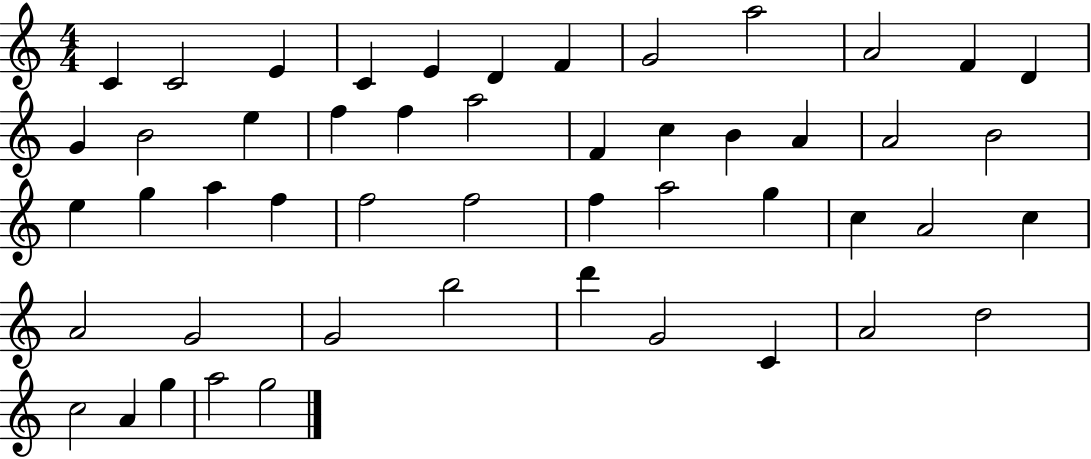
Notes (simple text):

C4/q C4/h E4/q C4/q E4/q D4/q F4/q G4/h A5/h A4/h F4/q D4/q G4/q B4/h E5/q F5/q F5/q A5/h F4/q C5/q B4/q A4/q A4/h B4/h E5/q G5/q A5/q F5/q F5/h F5/h F5/q A5/h G5/q C5/q A4/h C5/q A4/h G4/h G4/h B5/h D6/q G4/h C4/q A4/h D5/h C5/h A4/q G5/q A5/h G5/h